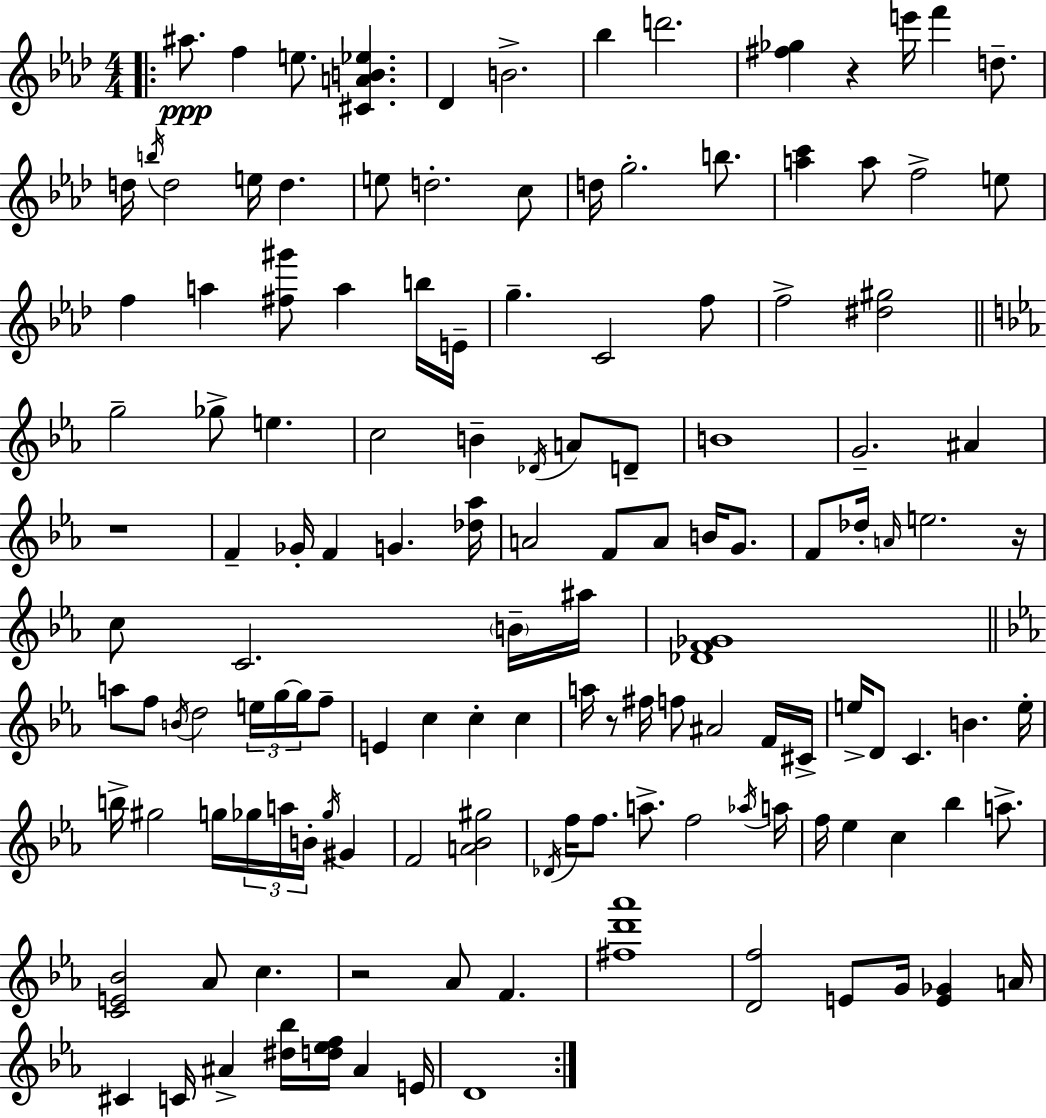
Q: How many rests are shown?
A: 5